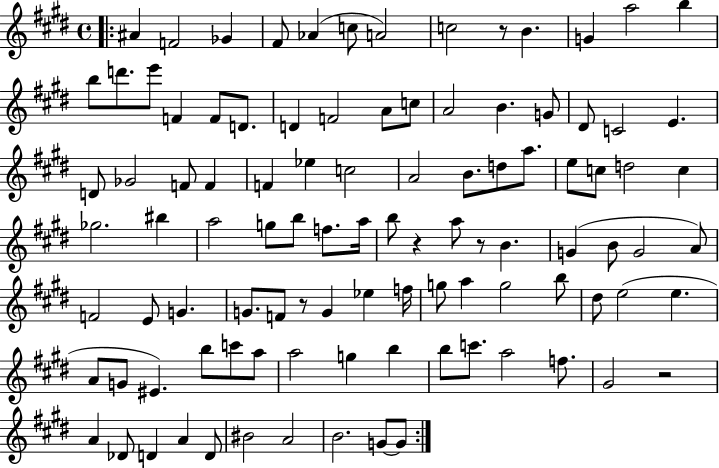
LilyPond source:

{
  \clef treble
  \time 4/4
  \defaultTimeSignature
  \key e \major
  \repeat volta 2 { \bar ".|:" ais'4 f'2 ges'4 | fis'8 aes'4( c''8 a'2) | c''2 r8 b'4. | g'4 a''2 b''4 | \break b''8 d'''8. e'''8 f'4 f'8 d'8. | d'4 f'2 a'8 c''8 | a'2 b'4. g'8 | dis'8 c'2 e'4. | \break d'8 ges'2 f'8 f'4 | f'4 ees''4 c''2 | a'2 b'8. d''8 a''8. | e''8 c''8 d''2 c''4 | \break ges''2. bis''4 | a''2 g''8 b''8 f''8. a''16 | b''8 r4 a''8 r8 b'4. | g'4( b'8 g'2 a'8) | \break f'2 e'8 g'4. | g'8. f'8 r8 g'4 ees''4 f''16 | g''8 a''4 g''2 b''8 | dis''8 e''2( e''4. | \break a'8 g'8 eis'4.) b''8 c'''8 a''8 | a''2 g''4 b''4 | b''8 c'''8. a''2 f''8. | gis'2 r2 | \break a'4 des'8 d'4 a'4 d'8 | bis'2 a'2 | b'2. g'8~ g'8 | }
}